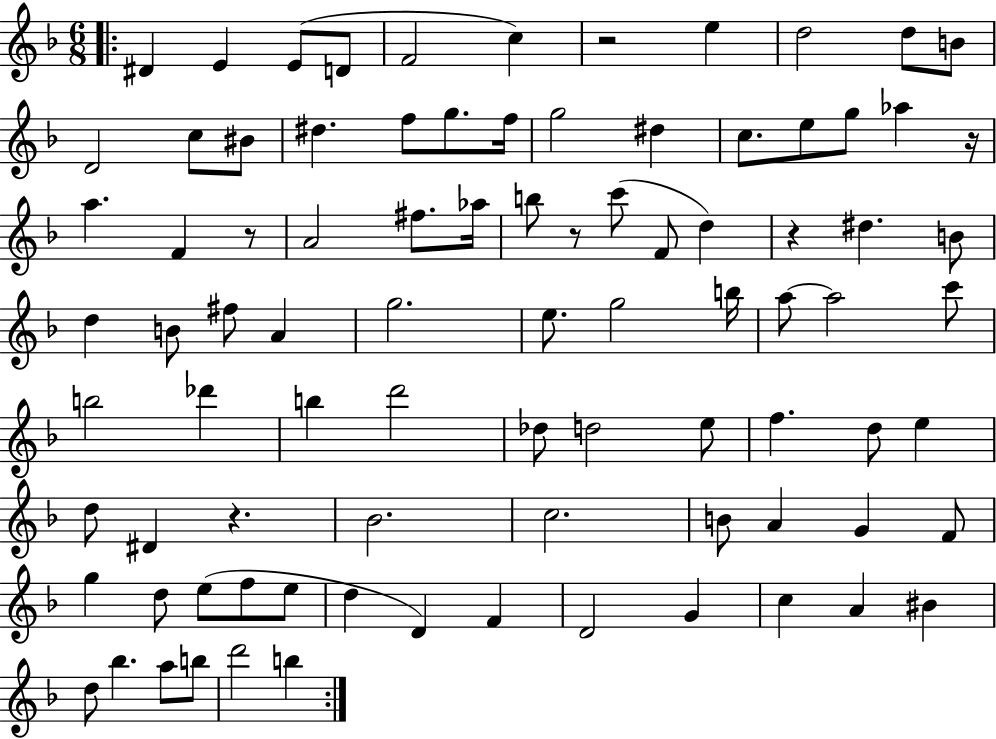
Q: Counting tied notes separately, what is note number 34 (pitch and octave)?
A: B4